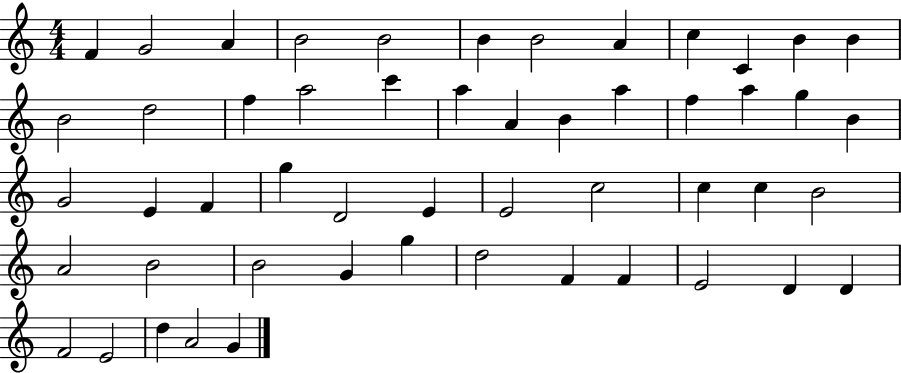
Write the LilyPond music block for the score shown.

{
  \clef treble
  \numericTimeSignature
  \time 4/4
  \key c \major
  f'4 g'2 a'4 | b'2 b'2 | b'4 b'2 a'4 | c''4 c'4 b'4 b'4 | \break b'2 d''2 | f''4 a''2 c'''4 | a''4 a'4 b'4 a''4 | f''4 a''4 g''4 b'4 | \break g'2 e'4 f'4 | g''4 d'2 e'4 | e'2 c''2 | c''4 c''4 b'2 | \break a'2 b'2 | b'2 g'4 g''4 | d''2 f'4 f'4 | e'2 d'4 d'4 | \break f'2 e'2 | d''4 a'2 g'4 | \bar "|."
}